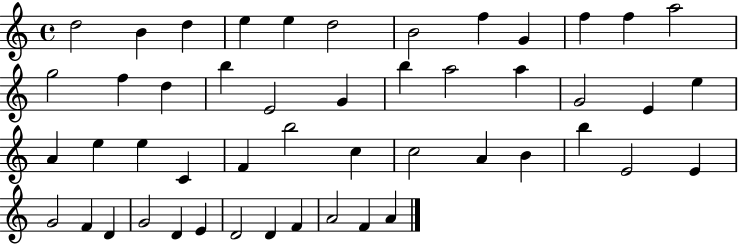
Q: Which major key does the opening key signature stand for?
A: C major